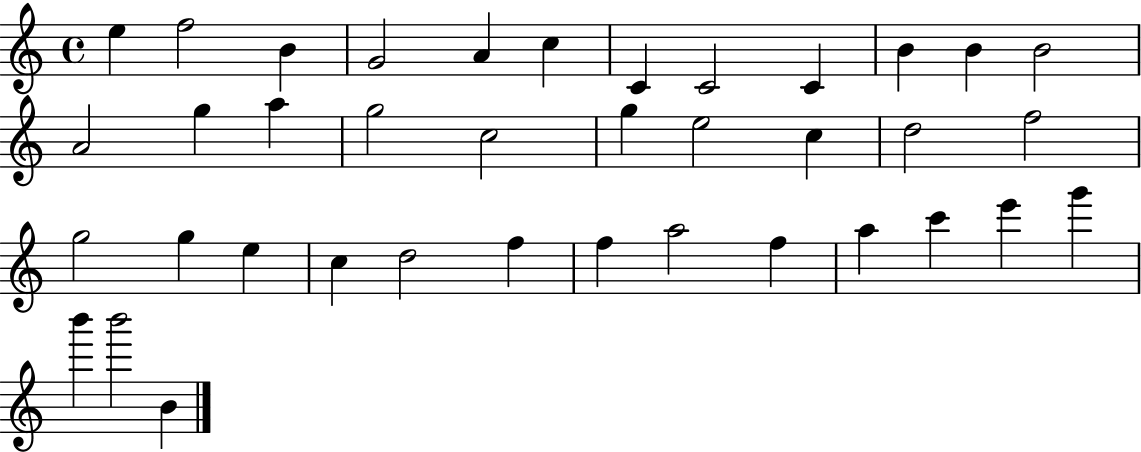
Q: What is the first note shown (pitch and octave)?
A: E5